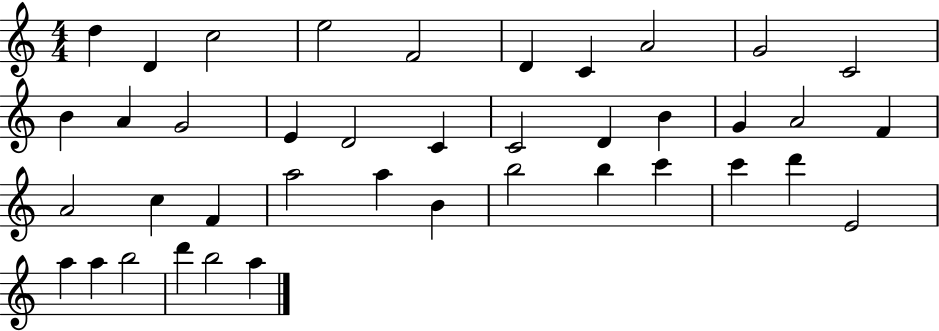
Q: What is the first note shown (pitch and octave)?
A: D5